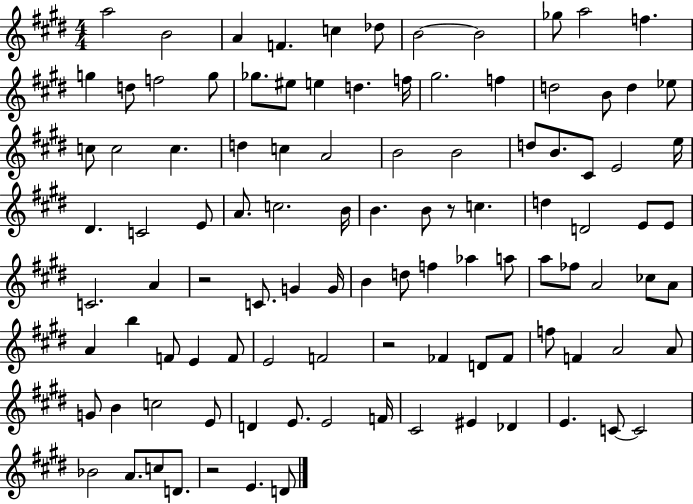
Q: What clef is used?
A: treble